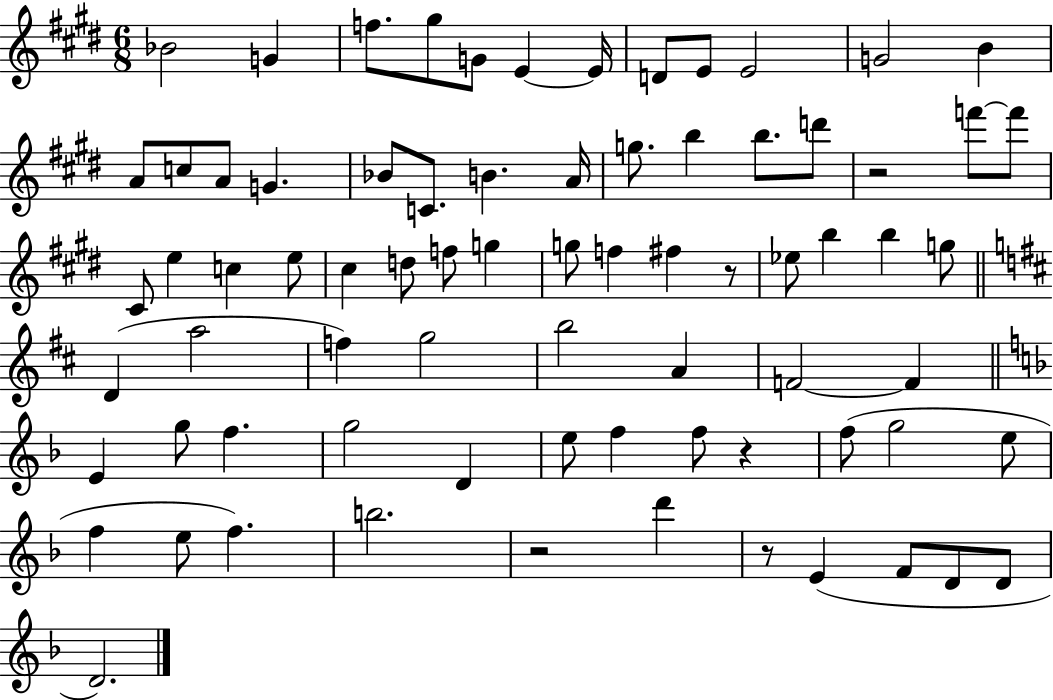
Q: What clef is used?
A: treble